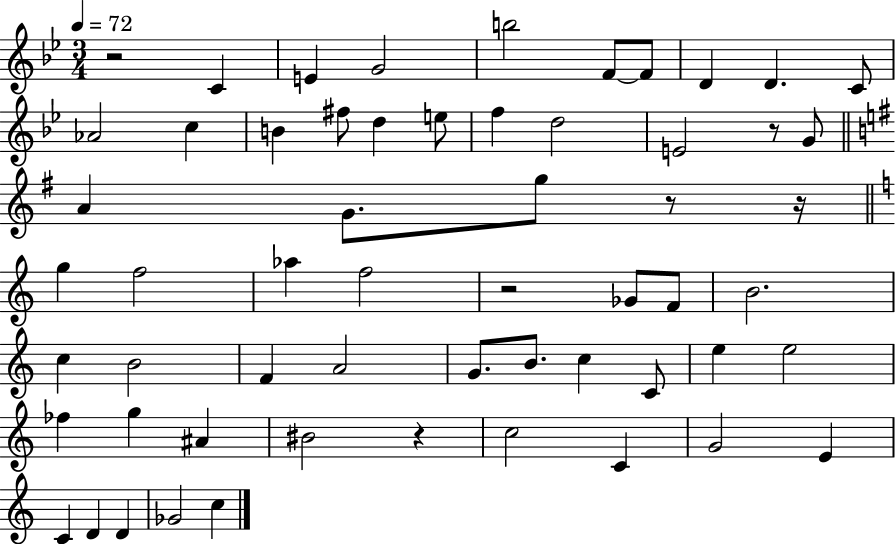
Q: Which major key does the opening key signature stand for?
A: Bb major